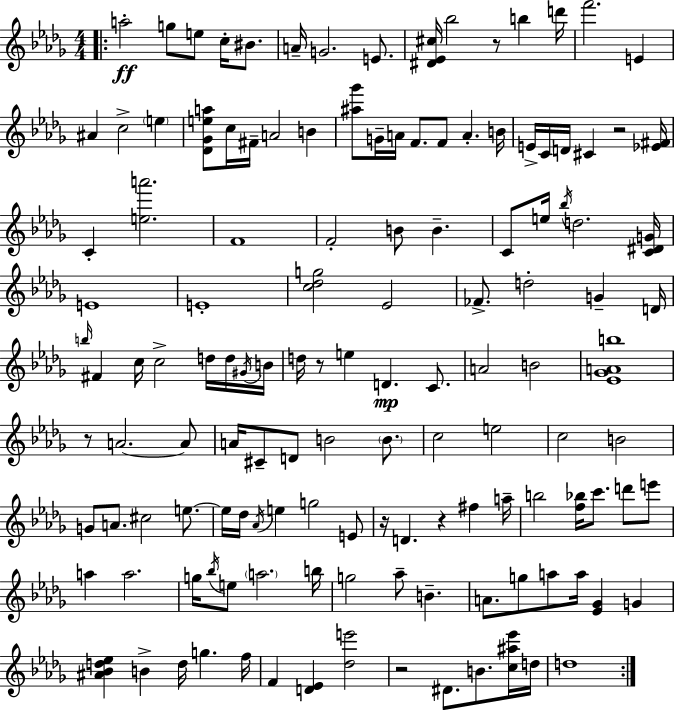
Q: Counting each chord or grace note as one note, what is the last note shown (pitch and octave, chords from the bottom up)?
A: D5